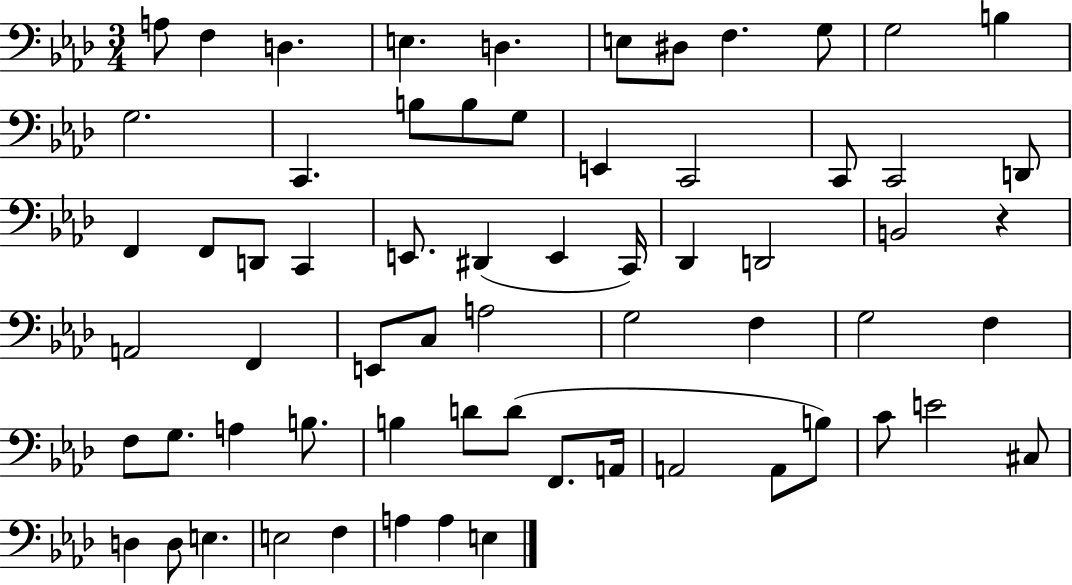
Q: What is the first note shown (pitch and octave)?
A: A3